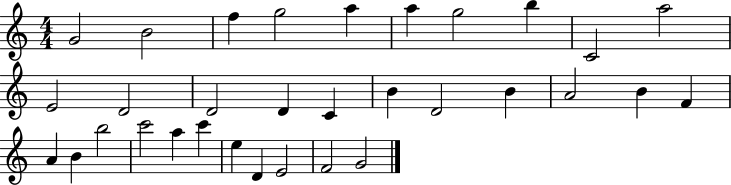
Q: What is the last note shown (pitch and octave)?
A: G4